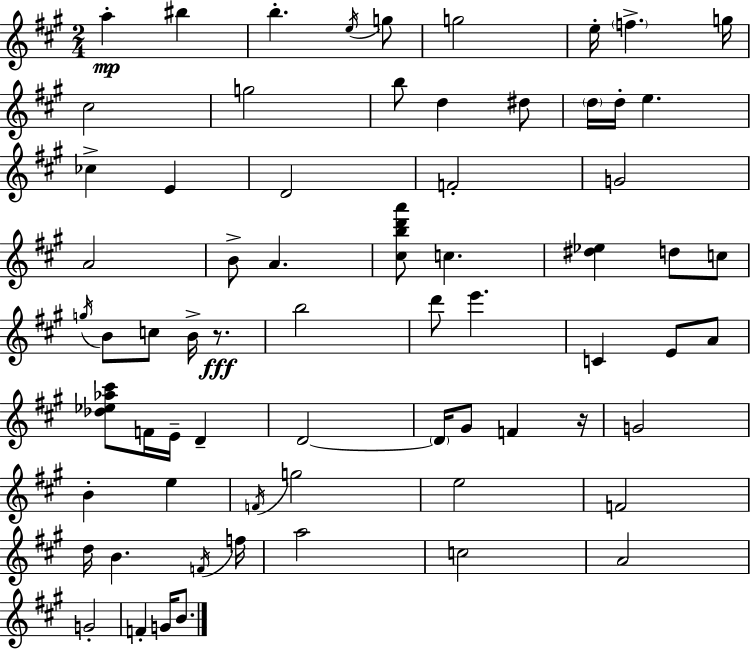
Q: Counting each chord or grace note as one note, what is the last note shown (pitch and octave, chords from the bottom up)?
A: B4